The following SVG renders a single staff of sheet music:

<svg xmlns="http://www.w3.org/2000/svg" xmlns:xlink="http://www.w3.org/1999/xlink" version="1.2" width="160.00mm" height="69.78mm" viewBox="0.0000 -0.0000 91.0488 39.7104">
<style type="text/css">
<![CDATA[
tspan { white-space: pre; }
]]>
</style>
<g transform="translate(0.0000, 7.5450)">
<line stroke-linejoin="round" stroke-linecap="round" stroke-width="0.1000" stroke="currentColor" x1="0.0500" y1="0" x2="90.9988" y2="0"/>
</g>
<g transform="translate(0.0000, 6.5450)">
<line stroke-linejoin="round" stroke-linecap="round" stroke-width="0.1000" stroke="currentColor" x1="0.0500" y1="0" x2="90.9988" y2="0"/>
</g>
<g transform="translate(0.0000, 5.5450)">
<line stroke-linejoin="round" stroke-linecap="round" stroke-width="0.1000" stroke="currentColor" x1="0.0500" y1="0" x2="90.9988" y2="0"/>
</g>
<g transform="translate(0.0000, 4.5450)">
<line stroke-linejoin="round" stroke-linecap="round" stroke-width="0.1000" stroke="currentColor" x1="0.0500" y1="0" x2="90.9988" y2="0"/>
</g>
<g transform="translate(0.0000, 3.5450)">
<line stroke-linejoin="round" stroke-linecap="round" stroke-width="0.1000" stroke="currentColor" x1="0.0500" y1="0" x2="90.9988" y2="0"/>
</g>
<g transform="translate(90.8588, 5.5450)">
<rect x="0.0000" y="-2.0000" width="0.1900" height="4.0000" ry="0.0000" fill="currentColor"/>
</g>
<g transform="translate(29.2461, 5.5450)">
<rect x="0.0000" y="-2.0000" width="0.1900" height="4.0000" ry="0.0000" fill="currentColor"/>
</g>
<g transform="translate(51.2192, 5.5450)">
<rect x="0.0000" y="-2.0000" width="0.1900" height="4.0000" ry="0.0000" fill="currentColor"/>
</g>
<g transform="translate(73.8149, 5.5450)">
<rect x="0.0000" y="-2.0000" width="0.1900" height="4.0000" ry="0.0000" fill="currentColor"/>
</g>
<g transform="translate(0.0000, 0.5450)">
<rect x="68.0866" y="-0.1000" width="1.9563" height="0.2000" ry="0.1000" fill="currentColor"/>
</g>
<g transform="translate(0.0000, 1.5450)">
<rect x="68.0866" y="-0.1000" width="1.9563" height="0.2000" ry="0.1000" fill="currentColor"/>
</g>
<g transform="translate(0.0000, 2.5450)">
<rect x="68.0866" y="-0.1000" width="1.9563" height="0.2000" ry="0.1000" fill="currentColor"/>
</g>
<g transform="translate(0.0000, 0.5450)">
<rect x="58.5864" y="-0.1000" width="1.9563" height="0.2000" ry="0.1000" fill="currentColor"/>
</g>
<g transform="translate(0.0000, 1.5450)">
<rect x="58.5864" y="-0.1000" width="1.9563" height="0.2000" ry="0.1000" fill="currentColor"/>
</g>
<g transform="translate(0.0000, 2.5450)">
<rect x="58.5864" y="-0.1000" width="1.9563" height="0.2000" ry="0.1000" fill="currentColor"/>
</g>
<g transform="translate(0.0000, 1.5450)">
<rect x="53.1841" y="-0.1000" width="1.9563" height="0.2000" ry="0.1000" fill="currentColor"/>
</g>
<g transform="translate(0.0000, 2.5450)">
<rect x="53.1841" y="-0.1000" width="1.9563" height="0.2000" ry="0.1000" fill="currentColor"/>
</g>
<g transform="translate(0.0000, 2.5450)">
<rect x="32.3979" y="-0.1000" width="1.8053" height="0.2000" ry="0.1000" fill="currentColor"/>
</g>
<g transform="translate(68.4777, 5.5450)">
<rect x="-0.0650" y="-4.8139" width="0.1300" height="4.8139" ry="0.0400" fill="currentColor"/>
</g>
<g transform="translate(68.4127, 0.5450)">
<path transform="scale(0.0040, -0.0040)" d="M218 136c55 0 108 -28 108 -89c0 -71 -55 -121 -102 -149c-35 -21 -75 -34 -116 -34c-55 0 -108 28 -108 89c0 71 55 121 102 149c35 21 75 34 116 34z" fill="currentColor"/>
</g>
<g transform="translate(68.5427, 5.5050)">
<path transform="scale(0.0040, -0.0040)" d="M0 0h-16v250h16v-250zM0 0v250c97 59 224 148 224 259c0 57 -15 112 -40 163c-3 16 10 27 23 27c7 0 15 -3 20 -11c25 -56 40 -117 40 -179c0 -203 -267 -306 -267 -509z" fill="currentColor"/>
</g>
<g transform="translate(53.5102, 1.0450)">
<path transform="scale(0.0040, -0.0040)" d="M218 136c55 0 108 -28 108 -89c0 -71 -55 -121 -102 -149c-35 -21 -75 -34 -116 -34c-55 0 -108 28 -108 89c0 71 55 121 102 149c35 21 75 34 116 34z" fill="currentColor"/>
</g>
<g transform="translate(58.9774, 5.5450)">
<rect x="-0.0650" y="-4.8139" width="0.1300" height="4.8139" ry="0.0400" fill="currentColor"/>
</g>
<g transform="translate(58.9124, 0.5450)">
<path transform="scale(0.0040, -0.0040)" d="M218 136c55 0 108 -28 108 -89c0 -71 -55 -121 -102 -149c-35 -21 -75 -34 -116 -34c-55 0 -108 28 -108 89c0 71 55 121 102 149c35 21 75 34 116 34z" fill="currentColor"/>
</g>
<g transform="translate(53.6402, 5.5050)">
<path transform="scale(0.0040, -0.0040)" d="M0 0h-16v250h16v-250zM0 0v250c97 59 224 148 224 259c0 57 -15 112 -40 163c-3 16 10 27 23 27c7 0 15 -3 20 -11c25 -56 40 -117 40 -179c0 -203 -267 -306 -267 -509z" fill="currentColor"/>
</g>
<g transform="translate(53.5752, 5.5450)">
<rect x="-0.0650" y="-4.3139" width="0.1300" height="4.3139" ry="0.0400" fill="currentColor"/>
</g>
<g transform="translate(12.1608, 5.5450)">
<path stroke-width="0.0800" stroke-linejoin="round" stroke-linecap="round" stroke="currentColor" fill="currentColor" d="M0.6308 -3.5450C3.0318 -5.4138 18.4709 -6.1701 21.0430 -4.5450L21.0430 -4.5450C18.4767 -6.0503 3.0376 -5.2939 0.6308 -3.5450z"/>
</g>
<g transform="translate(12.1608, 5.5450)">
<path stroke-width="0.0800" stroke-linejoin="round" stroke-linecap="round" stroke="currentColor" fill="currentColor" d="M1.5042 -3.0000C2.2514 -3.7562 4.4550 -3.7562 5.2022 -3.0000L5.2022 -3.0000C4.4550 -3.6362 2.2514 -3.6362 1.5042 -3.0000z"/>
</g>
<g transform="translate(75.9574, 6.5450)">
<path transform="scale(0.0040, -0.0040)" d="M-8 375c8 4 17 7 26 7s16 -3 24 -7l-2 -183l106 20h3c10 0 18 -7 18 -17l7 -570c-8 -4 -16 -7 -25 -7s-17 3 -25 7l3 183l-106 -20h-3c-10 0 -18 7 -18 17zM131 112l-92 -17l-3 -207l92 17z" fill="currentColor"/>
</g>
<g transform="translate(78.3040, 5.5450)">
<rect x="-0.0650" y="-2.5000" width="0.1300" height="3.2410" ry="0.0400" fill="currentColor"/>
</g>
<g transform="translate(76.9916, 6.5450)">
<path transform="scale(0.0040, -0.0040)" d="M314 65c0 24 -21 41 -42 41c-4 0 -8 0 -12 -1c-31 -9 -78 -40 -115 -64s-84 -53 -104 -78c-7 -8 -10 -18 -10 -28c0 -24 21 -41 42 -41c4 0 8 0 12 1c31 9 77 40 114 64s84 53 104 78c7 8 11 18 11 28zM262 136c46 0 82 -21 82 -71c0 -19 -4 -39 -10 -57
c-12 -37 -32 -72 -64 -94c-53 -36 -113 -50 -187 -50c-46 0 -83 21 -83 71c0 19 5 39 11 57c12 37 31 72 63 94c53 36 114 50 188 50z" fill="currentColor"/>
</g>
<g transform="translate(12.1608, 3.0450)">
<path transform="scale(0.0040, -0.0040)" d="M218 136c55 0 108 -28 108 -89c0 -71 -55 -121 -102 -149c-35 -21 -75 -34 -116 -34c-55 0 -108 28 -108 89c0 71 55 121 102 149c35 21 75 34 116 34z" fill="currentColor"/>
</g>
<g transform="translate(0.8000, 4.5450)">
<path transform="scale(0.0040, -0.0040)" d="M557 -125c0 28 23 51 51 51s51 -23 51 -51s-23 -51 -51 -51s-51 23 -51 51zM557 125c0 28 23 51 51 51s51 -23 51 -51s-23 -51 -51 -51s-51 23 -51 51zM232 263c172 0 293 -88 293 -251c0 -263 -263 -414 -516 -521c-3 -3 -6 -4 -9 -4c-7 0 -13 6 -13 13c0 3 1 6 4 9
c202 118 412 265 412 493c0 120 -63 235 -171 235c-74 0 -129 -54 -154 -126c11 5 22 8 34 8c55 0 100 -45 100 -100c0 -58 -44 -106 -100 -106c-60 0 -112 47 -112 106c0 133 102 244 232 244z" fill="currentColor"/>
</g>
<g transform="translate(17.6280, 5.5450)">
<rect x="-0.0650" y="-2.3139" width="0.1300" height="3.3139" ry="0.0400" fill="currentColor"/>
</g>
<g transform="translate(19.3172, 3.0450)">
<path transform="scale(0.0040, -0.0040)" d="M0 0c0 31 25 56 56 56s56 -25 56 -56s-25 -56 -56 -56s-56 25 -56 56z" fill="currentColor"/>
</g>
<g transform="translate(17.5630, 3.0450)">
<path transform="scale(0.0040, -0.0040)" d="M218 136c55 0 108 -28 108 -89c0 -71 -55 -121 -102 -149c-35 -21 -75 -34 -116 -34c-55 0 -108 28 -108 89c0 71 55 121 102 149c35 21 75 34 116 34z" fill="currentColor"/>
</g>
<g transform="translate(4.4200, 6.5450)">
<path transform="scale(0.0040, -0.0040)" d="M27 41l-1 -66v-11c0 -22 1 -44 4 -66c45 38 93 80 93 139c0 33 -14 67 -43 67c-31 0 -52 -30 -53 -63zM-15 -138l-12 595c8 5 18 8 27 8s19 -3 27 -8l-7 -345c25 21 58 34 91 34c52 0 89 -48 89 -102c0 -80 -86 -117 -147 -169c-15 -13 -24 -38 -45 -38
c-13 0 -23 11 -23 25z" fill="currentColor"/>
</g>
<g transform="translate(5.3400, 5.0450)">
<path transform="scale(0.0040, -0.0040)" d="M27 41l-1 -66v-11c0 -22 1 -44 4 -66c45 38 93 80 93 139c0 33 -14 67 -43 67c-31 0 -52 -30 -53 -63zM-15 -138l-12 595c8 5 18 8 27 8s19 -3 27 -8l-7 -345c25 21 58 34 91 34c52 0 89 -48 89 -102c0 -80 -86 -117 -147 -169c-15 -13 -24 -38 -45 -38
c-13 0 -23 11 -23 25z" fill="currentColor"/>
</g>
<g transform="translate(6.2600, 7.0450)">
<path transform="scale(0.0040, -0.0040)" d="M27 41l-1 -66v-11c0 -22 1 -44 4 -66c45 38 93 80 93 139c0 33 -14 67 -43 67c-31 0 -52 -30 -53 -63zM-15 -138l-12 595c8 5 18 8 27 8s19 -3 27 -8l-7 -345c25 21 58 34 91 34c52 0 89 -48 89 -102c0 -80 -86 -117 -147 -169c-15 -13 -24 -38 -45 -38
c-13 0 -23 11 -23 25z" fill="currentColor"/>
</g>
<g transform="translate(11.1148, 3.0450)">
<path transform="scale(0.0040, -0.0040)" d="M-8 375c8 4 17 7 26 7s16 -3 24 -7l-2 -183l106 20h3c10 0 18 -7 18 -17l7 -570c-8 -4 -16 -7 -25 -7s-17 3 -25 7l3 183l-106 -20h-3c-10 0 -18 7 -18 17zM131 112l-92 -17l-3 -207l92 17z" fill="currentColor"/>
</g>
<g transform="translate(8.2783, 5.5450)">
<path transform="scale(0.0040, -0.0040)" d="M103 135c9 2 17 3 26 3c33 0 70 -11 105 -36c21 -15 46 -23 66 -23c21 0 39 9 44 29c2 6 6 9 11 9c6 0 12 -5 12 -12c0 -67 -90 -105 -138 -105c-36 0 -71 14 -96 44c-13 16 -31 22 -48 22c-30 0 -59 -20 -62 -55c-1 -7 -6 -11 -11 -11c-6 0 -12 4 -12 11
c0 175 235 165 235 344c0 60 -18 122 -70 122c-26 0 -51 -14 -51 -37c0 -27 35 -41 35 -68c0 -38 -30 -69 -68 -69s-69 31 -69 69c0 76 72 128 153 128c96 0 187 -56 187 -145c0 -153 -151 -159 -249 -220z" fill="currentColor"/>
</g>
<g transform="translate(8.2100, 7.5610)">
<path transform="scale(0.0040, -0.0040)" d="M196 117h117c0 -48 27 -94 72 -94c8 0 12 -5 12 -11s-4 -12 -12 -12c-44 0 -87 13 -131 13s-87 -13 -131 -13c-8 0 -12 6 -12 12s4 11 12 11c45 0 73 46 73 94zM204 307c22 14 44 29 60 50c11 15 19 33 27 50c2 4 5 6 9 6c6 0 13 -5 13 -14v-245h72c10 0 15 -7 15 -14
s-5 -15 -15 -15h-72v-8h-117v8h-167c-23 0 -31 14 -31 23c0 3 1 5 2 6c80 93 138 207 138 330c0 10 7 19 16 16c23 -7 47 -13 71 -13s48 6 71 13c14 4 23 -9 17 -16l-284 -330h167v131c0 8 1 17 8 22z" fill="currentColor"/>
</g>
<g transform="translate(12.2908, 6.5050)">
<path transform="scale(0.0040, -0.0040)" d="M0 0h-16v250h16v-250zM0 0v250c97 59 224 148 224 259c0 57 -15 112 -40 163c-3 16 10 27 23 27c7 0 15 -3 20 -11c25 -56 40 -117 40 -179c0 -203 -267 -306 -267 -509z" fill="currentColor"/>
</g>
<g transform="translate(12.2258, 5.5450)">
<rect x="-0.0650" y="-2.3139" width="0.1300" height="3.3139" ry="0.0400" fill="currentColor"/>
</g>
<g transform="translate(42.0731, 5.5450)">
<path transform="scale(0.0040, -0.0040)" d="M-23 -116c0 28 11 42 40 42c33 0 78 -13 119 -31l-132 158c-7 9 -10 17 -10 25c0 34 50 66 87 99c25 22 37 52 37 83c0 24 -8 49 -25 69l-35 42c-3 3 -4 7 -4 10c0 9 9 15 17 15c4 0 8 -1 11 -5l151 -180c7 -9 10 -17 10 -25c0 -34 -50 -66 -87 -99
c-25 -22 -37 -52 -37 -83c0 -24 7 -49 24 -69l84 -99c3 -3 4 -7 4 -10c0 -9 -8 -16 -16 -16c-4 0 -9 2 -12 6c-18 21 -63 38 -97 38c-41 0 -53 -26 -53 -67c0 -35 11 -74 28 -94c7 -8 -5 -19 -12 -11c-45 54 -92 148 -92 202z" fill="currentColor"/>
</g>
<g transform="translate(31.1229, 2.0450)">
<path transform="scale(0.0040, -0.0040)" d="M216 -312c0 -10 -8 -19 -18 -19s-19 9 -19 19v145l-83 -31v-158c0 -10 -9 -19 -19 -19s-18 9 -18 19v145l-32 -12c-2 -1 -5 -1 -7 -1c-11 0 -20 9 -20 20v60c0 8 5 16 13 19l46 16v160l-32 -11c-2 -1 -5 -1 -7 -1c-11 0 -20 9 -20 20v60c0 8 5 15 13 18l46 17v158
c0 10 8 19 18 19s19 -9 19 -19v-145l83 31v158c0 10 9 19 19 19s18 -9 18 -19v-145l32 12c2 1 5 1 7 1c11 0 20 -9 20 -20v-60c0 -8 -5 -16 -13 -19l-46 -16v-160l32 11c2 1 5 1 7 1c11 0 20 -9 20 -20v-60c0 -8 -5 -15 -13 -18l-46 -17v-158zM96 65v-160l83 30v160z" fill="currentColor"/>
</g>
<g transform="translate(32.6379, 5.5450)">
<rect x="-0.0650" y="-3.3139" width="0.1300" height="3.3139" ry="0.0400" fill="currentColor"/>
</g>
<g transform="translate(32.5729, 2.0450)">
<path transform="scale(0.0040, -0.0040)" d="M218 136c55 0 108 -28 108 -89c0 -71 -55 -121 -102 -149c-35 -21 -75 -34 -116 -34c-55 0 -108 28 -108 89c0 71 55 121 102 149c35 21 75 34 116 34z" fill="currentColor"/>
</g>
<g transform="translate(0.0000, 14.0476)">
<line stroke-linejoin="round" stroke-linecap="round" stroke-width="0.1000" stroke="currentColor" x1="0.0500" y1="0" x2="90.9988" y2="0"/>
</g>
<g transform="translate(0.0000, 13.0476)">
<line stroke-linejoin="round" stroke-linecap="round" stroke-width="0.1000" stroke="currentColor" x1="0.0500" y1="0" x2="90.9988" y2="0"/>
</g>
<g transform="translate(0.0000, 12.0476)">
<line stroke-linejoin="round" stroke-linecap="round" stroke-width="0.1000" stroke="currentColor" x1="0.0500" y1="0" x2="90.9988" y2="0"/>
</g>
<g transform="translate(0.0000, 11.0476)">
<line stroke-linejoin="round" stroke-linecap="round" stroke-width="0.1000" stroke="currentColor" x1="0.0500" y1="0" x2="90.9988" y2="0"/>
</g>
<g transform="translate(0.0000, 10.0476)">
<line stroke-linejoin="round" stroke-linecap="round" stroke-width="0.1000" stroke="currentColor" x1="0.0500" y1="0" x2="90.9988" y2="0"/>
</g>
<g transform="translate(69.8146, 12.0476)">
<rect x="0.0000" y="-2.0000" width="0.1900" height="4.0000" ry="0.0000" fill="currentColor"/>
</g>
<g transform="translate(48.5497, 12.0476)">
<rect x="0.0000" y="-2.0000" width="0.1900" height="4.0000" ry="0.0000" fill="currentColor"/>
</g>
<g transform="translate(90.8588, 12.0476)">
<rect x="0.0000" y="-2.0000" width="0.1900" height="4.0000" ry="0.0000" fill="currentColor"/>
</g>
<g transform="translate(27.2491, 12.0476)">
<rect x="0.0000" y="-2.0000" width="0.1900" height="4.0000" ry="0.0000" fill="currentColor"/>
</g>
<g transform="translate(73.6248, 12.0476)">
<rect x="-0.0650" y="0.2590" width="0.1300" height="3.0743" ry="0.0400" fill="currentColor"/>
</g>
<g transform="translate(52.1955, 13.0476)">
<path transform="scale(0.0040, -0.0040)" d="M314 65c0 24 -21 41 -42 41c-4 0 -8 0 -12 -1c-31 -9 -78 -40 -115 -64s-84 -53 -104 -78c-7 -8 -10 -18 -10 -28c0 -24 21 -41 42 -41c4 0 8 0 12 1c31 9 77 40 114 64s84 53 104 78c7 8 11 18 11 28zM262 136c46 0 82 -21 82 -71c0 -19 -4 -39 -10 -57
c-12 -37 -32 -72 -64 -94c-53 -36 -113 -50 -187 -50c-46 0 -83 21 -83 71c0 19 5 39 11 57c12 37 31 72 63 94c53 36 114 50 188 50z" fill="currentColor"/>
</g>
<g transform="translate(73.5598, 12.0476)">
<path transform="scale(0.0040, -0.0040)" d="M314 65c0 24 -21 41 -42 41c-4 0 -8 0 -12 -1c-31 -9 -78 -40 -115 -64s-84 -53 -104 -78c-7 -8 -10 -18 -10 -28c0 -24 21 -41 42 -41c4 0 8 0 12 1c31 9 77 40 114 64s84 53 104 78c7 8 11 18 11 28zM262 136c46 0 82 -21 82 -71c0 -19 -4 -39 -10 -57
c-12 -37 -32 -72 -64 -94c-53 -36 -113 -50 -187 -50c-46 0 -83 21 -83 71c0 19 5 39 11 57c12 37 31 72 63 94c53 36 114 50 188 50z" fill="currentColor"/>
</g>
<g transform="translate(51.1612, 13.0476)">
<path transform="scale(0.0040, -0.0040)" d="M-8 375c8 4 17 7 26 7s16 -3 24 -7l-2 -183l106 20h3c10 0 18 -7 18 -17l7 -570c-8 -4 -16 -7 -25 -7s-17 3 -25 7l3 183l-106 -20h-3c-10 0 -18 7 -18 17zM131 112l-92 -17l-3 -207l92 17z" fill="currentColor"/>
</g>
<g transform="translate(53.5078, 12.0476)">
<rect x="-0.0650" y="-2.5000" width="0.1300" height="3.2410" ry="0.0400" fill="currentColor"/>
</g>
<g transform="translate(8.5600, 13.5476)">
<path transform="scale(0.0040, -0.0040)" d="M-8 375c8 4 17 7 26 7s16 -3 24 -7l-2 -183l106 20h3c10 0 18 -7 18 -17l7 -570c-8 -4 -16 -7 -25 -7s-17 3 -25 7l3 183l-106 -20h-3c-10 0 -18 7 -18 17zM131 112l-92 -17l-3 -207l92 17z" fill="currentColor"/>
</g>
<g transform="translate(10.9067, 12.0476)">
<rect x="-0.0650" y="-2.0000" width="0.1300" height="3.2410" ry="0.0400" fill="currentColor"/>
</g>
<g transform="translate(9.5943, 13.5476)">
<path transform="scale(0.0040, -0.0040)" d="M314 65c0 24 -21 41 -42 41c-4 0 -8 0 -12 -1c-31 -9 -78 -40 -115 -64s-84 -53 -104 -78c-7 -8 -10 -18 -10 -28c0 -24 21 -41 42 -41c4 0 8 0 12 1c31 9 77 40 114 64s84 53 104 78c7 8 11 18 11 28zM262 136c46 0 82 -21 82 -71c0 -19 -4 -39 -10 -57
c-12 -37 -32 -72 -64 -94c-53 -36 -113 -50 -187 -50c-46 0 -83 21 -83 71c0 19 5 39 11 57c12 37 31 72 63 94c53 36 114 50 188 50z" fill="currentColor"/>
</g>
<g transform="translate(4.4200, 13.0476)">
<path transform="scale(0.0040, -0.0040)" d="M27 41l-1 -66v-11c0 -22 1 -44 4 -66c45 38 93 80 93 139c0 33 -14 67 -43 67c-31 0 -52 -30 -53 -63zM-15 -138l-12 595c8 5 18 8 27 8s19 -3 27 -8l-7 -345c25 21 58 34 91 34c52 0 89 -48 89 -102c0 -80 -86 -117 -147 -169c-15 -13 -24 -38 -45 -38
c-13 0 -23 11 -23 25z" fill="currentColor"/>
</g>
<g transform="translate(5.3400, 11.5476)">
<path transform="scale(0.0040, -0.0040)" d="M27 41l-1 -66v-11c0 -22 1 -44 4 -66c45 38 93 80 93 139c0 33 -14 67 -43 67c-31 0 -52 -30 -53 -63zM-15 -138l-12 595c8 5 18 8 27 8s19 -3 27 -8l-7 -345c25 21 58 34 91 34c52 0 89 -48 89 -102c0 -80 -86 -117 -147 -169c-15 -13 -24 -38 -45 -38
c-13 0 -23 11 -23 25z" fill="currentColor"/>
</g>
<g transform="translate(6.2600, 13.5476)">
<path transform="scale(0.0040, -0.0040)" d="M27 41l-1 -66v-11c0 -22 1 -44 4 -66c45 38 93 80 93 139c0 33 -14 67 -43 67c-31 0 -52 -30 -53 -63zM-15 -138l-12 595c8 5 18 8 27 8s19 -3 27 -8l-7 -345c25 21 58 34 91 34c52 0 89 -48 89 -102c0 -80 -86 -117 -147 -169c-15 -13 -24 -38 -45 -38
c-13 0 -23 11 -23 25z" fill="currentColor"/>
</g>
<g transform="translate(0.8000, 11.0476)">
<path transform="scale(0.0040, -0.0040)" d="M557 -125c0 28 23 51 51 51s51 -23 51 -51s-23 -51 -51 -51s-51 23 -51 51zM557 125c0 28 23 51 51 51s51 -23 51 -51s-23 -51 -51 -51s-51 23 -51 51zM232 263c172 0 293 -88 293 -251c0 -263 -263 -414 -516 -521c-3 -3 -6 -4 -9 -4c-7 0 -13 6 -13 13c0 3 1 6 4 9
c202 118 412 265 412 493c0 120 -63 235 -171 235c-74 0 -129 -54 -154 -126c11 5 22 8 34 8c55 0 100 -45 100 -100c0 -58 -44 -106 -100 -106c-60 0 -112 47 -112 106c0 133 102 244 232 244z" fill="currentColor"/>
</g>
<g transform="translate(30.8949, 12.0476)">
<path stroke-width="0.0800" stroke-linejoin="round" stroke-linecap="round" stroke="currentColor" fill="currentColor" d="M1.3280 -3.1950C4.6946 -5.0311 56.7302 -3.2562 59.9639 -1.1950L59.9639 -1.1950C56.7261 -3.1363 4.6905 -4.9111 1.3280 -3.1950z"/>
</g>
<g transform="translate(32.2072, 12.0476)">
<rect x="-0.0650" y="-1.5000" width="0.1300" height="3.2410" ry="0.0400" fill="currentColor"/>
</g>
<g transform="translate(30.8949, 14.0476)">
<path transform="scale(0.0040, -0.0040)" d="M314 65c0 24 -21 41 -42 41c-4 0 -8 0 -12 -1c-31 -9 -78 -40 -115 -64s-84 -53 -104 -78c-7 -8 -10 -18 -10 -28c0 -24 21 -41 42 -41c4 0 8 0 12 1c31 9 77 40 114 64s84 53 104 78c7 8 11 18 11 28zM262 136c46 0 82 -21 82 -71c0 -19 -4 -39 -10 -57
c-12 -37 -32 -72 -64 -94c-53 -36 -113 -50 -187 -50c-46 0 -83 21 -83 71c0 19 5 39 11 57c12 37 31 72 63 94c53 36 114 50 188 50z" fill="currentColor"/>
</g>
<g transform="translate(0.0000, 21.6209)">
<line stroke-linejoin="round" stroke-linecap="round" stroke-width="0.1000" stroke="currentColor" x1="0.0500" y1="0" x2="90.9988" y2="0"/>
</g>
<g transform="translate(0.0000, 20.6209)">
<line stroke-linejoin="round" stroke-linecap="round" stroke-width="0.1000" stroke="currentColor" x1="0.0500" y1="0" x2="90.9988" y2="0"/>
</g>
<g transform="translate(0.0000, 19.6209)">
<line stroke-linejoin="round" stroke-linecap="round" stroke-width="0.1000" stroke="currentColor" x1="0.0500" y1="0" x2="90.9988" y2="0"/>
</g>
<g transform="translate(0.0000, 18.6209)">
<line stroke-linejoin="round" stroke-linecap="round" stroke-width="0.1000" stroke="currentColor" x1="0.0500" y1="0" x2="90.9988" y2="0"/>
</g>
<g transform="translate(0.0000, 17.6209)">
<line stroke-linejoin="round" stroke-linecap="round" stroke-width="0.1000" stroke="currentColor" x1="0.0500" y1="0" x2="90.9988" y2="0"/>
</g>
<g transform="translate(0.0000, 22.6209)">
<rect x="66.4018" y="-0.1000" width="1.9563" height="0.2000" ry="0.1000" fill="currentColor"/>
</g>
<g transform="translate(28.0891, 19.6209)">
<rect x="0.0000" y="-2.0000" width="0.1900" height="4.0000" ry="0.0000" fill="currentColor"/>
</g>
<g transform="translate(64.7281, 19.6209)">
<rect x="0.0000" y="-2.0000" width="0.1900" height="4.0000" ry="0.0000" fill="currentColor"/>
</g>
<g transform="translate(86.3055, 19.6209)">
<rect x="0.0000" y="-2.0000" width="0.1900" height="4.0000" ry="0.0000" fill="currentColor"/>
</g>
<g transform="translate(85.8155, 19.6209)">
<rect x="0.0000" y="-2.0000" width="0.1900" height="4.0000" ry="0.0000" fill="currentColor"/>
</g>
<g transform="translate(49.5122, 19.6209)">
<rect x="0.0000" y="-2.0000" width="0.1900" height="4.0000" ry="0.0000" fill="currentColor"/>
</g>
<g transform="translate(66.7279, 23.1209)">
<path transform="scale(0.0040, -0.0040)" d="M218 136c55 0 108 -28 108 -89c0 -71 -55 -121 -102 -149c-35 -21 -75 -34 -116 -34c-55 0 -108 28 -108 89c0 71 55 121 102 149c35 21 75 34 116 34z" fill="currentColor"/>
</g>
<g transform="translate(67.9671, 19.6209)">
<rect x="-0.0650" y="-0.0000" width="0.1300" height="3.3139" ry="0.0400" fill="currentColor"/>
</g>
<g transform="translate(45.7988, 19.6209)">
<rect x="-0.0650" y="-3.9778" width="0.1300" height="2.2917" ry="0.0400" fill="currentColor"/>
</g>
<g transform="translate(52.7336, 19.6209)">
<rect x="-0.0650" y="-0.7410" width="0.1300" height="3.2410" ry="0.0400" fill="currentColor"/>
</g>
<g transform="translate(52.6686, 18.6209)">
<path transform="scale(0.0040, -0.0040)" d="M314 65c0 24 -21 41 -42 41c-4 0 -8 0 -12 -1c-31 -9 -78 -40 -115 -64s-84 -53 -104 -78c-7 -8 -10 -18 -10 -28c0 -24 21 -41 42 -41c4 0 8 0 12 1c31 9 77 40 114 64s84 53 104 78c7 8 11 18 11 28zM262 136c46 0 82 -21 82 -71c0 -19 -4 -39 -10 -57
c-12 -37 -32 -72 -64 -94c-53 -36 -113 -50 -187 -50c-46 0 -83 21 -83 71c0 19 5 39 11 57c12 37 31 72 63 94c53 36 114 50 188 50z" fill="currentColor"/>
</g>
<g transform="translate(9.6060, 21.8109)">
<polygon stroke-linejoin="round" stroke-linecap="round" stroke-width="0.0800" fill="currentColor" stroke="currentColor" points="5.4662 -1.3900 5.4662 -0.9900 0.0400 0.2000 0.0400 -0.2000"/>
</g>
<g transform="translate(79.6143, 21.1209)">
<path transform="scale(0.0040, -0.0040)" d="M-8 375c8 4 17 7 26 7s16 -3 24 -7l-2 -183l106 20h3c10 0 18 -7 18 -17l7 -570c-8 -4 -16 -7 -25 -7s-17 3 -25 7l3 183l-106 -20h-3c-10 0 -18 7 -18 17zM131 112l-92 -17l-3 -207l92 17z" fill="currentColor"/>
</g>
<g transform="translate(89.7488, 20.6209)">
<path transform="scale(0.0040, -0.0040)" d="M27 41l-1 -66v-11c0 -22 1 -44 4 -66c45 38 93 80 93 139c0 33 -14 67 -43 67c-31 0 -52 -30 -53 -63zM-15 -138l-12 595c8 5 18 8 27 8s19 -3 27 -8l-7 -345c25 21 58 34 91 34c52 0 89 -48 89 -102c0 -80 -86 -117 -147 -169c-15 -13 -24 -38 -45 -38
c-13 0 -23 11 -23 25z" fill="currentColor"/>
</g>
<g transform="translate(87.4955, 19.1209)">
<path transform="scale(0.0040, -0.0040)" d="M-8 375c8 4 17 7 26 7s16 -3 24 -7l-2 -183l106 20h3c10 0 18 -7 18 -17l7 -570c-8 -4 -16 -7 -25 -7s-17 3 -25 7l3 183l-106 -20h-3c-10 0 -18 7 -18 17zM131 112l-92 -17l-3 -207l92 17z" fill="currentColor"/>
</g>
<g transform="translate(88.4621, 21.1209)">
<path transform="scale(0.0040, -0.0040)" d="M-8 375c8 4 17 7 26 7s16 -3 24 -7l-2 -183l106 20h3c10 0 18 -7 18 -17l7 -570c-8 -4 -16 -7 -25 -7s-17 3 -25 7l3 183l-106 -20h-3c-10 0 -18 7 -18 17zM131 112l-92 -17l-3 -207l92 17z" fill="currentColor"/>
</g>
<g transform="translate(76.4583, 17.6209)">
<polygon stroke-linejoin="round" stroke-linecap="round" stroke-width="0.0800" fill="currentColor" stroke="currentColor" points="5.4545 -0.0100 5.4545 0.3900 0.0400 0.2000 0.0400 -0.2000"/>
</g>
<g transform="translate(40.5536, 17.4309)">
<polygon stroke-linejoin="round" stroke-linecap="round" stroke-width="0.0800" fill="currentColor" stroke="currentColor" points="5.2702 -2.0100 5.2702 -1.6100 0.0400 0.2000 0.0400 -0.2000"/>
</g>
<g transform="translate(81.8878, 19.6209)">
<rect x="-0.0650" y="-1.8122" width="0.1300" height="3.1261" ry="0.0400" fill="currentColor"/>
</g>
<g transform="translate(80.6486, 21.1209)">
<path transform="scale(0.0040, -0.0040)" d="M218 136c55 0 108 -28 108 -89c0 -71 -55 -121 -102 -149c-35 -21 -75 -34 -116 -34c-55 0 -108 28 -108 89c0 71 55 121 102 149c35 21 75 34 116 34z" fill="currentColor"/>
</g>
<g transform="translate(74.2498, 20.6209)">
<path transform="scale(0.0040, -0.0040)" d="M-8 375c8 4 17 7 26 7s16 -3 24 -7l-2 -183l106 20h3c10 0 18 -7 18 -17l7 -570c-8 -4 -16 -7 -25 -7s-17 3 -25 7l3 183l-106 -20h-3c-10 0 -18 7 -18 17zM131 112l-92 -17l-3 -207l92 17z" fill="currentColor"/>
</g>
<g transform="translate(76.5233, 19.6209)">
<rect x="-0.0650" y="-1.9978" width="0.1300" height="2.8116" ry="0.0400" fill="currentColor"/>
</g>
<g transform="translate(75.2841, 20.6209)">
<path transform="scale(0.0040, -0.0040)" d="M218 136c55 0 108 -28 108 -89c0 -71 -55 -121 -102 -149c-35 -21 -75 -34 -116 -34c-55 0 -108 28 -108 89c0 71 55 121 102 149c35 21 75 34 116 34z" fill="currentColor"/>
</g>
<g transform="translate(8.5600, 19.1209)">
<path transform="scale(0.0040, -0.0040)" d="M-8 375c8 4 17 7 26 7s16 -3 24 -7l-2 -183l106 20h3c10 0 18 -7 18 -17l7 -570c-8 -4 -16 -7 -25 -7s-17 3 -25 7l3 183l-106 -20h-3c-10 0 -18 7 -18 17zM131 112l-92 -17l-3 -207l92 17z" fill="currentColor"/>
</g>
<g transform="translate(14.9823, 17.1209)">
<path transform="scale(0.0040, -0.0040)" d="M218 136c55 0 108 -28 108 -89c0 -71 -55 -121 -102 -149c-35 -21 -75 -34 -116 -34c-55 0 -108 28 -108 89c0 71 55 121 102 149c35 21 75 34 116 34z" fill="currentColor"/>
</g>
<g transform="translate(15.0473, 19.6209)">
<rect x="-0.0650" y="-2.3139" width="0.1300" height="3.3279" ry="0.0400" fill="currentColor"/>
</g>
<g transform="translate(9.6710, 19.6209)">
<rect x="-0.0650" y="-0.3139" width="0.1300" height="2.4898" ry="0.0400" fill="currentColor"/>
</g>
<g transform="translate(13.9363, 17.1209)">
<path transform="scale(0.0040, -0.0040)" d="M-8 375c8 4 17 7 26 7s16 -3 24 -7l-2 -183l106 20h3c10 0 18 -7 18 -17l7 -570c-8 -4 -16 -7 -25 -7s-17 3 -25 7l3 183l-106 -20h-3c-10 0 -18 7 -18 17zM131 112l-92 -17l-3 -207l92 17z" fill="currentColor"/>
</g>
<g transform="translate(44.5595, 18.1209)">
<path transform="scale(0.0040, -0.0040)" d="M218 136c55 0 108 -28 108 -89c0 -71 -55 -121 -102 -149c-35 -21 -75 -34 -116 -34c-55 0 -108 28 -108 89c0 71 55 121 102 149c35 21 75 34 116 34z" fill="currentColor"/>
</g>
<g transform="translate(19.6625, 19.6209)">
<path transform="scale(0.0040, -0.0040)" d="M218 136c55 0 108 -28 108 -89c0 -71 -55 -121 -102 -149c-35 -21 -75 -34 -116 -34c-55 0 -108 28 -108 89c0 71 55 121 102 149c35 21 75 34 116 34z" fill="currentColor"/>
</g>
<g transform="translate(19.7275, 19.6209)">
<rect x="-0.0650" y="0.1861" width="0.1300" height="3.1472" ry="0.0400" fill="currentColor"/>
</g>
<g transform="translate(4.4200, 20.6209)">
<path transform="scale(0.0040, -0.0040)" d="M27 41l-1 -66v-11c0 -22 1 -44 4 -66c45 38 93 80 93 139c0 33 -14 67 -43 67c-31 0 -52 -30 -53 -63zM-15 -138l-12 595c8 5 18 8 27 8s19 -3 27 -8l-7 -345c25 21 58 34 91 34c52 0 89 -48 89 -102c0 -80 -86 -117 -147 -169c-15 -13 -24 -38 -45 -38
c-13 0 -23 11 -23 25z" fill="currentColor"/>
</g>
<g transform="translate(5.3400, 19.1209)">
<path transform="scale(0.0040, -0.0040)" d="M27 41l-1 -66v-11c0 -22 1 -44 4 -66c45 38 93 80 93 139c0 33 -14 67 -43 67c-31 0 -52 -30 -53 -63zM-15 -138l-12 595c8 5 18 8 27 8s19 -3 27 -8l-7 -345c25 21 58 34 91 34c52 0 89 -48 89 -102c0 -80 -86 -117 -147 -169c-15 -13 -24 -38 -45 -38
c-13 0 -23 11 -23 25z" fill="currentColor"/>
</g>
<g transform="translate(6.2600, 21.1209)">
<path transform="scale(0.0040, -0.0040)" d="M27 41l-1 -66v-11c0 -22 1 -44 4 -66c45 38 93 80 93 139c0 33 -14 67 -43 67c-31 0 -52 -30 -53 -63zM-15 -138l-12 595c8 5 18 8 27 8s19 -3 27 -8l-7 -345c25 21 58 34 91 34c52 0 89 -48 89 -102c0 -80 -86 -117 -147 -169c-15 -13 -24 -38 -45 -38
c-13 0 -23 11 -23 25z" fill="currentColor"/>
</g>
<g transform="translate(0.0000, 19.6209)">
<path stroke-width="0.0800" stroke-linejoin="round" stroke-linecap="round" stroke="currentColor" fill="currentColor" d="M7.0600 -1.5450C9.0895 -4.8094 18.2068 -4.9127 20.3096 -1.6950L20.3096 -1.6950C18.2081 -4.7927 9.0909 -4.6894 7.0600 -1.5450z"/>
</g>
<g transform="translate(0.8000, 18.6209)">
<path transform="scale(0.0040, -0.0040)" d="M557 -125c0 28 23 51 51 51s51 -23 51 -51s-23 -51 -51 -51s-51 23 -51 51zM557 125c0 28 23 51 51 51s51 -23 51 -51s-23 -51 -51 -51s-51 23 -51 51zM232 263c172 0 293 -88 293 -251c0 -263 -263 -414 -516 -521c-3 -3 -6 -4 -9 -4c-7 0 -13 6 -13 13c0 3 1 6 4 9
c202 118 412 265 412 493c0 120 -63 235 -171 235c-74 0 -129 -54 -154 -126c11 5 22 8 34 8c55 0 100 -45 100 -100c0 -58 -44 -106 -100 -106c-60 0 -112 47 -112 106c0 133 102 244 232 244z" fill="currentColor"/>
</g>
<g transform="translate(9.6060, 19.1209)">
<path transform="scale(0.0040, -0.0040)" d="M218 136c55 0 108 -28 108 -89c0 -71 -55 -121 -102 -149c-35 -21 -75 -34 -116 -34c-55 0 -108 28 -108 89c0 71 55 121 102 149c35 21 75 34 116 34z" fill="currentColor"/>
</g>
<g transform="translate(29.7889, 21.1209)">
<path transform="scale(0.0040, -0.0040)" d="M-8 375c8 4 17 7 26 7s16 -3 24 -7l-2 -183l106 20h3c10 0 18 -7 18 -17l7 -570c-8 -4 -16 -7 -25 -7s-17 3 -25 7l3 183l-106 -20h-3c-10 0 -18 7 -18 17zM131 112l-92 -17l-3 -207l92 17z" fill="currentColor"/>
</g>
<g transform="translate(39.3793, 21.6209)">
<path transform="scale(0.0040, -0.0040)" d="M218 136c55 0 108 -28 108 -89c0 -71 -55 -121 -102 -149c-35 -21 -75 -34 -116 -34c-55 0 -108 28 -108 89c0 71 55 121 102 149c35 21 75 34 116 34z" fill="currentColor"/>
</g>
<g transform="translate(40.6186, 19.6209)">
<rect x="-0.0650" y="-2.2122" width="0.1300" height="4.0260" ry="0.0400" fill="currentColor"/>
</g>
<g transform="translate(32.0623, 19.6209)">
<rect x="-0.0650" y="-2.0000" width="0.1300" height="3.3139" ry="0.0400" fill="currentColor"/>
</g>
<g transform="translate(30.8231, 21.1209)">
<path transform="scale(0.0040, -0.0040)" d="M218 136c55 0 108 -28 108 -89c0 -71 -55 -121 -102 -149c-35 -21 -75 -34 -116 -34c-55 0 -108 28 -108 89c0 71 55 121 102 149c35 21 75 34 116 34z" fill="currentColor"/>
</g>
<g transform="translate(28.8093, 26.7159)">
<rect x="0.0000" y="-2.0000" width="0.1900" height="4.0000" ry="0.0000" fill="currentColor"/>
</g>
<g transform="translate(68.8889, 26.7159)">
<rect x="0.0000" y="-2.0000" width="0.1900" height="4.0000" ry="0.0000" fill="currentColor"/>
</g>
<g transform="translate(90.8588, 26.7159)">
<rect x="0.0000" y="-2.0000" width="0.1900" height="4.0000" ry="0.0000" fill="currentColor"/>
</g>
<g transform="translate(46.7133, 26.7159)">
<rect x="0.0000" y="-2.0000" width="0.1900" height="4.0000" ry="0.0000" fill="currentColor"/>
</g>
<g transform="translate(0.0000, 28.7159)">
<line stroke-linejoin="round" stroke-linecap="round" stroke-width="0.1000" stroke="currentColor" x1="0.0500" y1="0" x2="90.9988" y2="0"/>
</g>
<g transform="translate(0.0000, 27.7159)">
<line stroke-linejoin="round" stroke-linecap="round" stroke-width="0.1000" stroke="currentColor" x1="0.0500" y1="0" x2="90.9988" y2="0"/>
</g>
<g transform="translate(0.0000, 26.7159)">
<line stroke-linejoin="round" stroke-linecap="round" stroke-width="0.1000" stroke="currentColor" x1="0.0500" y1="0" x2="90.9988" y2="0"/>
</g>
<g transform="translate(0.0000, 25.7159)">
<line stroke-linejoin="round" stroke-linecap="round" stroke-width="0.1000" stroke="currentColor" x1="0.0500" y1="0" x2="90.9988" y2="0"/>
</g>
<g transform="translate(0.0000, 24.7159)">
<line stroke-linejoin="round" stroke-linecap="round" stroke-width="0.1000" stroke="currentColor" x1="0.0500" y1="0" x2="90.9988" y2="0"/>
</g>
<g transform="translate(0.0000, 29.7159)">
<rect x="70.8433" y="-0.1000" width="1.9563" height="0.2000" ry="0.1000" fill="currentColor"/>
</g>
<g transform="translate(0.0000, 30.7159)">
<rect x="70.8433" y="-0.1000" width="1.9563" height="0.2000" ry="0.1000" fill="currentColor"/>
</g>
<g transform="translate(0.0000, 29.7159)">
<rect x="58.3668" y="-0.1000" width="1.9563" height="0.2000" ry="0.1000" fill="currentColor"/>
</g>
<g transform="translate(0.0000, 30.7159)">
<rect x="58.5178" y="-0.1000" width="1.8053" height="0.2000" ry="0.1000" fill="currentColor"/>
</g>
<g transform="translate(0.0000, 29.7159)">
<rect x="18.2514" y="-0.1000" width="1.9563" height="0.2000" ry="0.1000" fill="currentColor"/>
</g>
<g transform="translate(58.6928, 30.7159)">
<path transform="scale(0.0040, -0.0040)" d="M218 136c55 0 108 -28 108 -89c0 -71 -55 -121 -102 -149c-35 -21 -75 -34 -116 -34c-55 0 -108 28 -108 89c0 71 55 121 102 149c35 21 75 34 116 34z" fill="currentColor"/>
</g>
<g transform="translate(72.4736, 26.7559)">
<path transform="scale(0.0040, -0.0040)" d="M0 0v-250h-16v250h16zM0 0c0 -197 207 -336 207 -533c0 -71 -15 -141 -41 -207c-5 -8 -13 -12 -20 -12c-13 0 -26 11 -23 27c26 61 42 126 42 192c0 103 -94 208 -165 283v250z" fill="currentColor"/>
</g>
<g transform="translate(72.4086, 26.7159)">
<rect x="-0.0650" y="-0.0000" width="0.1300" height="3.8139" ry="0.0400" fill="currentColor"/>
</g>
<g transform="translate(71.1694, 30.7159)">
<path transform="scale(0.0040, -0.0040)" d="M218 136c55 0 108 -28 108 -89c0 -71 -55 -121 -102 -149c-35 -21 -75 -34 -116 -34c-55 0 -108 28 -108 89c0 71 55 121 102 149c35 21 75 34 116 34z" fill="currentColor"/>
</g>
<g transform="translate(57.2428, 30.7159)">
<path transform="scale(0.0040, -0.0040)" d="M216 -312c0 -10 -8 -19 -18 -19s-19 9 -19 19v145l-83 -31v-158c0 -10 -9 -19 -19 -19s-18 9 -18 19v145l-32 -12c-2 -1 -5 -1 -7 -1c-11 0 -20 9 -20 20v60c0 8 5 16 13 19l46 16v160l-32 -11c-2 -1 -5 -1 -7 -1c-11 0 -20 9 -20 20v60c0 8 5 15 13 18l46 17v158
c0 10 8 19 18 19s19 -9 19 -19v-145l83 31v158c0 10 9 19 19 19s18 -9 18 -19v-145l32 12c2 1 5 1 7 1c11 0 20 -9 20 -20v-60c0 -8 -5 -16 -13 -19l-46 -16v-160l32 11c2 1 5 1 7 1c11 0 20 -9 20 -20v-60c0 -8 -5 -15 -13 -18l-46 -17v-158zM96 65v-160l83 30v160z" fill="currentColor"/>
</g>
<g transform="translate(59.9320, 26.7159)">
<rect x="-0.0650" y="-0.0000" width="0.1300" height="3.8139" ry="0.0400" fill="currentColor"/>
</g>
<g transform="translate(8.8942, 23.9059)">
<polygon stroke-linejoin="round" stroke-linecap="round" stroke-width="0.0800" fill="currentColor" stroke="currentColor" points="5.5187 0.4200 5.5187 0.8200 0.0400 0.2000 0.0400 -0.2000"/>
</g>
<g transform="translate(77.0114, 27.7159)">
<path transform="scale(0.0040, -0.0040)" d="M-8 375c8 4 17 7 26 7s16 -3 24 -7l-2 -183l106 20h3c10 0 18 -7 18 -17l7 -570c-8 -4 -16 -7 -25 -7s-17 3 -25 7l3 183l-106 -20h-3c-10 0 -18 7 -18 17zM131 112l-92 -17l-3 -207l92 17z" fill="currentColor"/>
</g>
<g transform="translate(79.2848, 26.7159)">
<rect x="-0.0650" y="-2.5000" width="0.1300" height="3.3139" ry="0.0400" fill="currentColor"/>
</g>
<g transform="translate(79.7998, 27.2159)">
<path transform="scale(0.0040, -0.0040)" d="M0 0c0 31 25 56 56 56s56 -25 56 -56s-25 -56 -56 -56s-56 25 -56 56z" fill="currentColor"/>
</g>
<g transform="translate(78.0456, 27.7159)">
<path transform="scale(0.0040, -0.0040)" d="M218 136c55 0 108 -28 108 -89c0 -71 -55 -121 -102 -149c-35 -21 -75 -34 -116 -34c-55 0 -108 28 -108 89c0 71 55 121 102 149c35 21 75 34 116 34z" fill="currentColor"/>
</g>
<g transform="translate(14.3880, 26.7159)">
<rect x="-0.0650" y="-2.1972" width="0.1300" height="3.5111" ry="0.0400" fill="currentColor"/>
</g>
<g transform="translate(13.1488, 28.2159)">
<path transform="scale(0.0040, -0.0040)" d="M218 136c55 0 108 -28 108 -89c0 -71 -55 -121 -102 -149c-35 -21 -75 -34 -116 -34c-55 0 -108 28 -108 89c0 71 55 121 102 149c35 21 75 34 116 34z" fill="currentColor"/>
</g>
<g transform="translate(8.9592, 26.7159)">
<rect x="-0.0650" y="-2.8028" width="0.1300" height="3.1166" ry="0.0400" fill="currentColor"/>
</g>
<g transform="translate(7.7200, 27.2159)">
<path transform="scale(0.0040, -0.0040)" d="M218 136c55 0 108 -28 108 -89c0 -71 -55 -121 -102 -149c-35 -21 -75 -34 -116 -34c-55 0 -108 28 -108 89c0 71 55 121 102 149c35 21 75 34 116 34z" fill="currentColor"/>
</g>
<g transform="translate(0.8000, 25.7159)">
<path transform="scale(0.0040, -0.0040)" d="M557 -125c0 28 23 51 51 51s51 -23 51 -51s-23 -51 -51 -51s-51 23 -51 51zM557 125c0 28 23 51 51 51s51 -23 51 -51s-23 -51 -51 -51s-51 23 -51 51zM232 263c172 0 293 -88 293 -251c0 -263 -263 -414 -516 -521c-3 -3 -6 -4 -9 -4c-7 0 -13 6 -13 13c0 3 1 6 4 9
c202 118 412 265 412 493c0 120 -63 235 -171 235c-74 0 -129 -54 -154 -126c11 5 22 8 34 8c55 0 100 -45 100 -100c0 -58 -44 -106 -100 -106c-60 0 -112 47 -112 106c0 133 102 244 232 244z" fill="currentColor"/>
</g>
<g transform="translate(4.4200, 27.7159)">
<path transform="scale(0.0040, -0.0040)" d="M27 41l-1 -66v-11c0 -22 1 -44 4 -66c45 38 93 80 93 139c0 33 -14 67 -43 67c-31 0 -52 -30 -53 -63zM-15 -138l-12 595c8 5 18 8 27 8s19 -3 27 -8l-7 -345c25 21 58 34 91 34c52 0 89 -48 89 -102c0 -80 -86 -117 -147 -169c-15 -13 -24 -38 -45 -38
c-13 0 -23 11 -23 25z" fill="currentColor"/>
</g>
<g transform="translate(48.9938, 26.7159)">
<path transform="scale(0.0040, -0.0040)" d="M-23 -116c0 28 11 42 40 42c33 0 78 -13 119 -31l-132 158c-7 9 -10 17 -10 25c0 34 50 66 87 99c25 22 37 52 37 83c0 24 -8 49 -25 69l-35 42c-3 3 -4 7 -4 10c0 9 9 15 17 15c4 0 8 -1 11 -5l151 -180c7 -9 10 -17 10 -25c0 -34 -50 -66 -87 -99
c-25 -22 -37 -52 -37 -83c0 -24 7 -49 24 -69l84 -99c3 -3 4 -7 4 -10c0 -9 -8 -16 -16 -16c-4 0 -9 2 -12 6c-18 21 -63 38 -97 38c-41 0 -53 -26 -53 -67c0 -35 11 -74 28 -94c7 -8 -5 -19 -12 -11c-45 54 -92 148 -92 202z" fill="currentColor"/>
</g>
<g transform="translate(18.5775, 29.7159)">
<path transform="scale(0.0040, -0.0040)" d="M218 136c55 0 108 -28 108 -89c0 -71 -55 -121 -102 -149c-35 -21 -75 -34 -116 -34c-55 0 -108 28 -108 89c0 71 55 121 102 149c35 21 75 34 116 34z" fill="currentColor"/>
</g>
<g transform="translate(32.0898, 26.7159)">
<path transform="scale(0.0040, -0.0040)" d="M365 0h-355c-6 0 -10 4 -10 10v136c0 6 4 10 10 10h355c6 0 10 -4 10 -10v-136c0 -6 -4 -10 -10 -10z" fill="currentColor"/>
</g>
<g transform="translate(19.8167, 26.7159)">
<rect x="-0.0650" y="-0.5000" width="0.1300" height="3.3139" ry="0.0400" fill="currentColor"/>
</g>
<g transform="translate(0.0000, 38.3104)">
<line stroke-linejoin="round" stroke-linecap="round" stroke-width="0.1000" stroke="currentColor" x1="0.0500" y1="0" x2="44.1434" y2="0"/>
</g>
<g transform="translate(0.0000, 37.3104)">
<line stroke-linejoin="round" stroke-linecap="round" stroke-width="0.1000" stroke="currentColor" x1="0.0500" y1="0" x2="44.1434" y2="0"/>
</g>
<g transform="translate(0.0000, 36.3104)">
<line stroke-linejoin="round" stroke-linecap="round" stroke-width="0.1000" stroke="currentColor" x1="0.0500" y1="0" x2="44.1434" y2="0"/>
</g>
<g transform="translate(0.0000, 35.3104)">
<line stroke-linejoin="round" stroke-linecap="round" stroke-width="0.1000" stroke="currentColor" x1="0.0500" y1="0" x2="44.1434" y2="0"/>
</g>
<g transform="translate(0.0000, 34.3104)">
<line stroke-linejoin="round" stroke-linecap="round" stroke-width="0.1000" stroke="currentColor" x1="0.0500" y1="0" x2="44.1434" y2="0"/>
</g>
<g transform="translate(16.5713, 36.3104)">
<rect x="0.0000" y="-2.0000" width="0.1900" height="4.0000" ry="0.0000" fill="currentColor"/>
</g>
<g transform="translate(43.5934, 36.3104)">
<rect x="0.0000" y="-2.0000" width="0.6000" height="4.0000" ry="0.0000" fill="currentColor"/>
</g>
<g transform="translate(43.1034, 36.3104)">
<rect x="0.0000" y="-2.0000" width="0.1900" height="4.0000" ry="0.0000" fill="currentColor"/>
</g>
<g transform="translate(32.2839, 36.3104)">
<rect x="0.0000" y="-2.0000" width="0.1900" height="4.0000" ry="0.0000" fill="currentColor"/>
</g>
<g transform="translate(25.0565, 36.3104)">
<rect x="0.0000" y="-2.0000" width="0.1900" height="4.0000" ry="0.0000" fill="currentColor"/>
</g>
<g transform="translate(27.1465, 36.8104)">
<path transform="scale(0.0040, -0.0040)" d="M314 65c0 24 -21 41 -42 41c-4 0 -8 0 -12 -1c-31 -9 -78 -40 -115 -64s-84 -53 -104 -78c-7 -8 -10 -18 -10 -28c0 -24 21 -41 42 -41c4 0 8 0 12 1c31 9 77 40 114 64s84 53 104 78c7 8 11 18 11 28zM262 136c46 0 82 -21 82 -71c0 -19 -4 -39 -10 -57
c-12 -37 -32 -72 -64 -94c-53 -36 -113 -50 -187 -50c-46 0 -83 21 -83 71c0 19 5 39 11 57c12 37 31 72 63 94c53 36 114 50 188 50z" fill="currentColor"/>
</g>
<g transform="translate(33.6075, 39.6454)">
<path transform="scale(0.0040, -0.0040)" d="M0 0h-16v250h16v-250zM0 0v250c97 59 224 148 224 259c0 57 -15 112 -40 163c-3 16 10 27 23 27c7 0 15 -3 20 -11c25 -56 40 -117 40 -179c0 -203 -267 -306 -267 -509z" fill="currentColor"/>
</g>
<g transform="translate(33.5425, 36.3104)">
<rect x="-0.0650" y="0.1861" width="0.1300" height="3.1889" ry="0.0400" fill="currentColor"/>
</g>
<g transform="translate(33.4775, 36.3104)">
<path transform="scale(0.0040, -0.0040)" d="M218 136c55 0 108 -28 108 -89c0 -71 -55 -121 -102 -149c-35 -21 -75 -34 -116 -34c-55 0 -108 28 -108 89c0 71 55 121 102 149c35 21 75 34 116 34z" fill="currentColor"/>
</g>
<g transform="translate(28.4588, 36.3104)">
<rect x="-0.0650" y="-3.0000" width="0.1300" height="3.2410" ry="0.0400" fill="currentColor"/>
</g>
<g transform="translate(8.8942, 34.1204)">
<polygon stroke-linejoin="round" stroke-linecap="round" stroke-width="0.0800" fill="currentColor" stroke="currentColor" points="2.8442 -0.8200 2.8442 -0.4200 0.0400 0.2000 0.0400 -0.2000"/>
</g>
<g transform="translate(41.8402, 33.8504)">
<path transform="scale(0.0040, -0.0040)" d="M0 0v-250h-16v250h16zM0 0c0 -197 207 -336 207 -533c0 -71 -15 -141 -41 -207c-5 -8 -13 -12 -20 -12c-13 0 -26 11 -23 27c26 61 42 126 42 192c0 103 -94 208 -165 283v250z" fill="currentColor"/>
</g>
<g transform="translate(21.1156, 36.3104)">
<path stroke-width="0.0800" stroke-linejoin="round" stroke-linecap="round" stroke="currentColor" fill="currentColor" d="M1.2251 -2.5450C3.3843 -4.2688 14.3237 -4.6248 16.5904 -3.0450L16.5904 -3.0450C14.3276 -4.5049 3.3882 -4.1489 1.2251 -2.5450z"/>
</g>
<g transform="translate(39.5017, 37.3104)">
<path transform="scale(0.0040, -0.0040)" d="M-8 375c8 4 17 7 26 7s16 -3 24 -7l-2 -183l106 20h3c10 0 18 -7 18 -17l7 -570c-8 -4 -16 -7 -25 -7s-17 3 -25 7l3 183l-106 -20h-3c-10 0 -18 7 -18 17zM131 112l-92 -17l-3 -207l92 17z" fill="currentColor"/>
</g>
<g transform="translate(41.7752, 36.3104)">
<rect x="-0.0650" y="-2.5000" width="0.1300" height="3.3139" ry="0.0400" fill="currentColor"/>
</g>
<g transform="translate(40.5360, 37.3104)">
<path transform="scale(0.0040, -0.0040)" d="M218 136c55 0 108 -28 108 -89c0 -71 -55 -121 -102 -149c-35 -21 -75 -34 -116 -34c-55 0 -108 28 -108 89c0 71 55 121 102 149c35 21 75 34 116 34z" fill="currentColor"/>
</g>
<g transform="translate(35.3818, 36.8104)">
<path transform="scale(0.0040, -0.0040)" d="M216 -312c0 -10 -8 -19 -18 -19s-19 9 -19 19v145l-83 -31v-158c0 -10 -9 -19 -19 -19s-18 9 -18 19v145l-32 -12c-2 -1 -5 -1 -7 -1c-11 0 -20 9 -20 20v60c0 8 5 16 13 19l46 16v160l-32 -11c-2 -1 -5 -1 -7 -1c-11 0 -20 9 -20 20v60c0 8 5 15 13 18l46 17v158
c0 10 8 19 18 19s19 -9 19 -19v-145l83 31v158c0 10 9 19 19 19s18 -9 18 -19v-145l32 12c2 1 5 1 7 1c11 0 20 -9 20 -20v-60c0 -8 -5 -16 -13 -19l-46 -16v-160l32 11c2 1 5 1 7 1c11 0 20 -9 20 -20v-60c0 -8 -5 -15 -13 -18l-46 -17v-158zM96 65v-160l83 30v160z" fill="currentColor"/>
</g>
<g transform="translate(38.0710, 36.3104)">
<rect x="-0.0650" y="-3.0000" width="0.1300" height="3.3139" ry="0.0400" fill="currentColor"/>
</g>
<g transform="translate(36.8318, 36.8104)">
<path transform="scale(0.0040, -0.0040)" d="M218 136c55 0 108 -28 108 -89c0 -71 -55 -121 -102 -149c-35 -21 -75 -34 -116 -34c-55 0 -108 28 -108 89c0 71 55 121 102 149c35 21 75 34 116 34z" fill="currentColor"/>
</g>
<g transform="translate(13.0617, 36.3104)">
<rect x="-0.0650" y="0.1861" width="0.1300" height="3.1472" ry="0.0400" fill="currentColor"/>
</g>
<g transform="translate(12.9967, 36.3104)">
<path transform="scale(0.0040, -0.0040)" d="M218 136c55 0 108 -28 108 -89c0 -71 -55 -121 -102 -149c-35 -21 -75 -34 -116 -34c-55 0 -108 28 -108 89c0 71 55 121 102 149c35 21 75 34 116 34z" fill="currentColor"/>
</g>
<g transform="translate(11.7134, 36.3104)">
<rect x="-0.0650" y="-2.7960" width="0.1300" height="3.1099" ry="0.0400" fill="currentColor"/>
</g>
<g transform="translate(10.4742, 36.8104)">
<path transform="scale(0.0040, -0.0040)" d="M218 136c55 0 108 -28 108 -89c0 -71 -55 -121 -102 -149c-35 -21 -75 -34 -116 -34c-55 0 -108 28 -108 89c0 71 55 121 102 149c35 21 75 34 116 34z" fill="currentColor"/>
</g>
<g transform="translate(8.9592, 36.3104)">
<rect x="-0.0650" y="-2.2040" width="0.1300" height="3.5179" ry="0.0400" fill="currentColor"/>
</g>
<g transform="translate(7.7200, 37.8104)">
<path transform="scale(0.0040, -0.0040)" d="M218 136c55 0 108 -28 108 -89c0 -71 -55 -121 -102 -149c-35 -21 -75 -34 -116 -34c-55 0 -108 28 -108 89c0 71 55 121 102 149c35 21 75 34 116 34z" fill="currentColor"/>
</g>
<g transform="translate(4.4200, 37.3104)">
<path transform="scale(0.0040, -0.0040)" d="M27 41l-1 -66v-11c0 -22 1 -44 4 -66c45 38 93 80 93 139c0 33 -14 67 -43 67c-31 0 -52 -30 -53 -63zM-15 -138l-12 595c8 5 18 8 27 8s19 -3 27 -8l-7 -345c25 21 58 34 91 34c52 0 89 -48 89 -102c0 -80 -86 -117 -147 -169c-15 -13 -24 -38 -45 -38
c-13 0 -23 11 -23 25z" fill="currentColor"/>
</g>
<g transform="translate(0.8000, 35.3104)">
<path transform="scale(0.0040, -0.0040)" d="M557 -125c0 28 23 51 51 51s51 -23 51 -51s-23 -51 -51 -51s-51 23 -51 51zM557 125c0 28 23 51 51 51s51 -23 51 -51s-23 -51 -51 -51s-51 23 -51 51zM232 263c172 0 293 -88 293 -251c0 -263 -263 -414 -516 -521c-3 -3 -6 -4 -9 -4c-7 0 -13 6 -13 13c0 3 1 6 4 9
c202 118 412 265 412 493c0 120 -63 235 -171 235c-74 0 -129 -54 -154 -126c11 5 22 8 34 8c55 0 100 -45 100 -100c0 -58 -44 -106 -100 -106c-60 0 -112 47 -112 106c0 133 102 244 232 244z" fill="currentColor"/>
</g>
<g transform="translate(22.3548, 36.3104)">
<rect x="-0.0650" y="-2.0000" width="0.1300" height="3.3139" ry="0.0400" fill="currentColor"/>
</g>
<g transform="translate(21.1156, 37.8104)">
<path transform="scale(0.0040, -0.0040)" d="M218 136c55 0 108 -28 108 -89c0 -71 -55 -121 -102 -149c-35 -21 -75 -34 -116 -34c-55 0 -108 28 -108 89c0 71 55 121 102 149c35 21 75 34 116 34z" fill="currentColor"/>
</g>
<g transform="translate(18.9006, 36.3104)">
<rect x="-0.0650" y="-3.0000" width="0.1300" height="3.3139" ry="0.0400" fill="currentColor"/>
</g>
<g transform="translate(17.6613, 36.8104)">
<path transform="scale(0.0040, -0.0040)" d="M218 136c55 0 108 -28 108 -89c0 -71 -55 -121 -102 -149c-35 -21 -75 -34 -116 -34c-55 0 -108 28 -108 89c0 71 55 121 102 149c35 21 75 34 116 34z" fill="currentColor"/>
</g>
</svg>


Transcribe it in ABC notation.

X:1
T:
M:2/4
L:1/8
K:Eb clef=bass
(=B,- =B,3 | ^D2) z2 | F G2 G | =B,,4 |
=A,,4 | (G,,4 | =B,,4 | D,4 |
=E, =B, D,2) | =A,,2 G,, G, | F,4 | D,,2 =B,, =A,, ||
K:F clef=bass
C, A,, E,,2 | z4 | z2 ^C,,2 | C,, =B,,3 |
A,, C, D,2 | C,2 (A,,2 | C,4 | D, ^C,2) =B,, |]